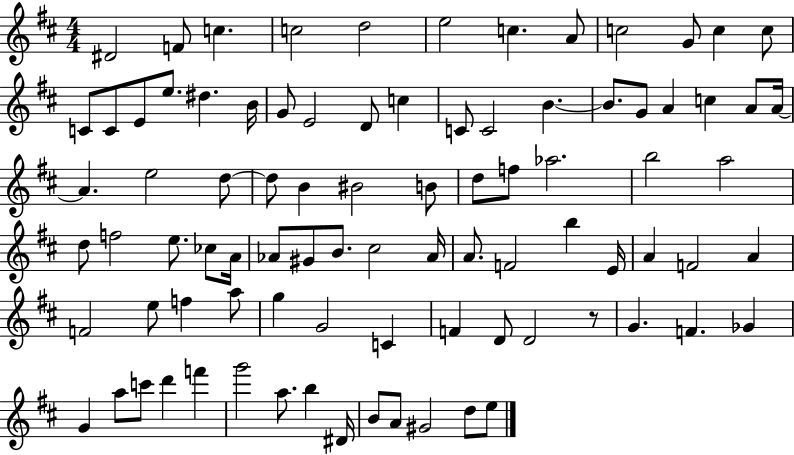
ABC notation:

X:1
T:
M:4/4
L:1/8
K:D
^D4 =F =c3 | =c4 d4 | e4 =c3 A | =c4 G =c2 =c |
=C =C E e3/2 ^d3 B/2 | G E4 D =c2 | =C =C4 B3- | B3/2 G A2 =c2 A A/2- |
A3 e4 d- | d B2 ^B4 =B | d =f _a6 | b4 a4 |
d =f4 e3/2 _c A/2 | _A ^G B3/2 c4 _A/2 | A3/2 =F4 b2 E/2 | A2 =F4 A2 |
=F4 e =f2 a | g2 G4 =C2 | =F2 D D4 z | G3 =F3 _G2 |
G2 a =c' d'2 =f'2 | g'4 a3/2 b2 ^D/2 | B A ^G4 d e |]